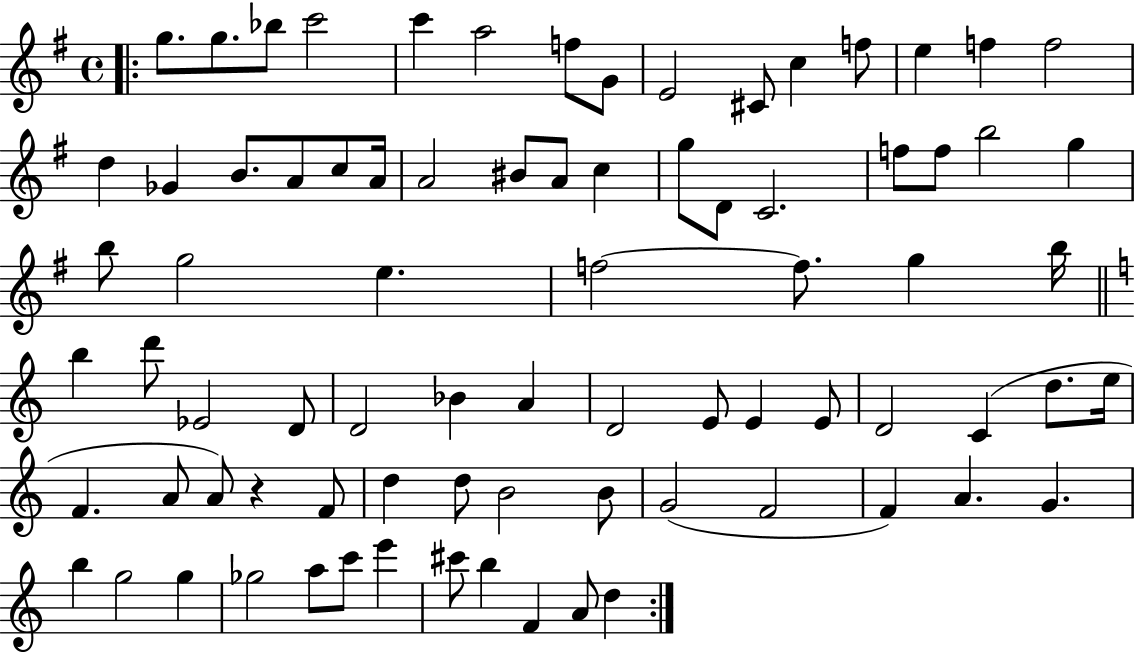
{
  \clef treble
  \time 4/4
  \defaultTimeSignature
  \key g \major
  \repeat volta 2 { \bar ".|:" g''8. g''8. bes''8 c'''2 | c'''4 a''2 f''8 g'8 | e'2 cis'8 c''4 f''8 | e''4 f''4 f''2 | \break d''4 ges'4 b'8. a'8 c''8 a'16 | a'2 bis'8 a'8 c''4 | g''8 d'8 c'2. | f''8 f''8 b''2 g''4 | \break b''8 g''2 e''4. | f''2~ f''8. g''4 b''16 | \bar "||" \break \key a \minor b''4 d'''8 ees'2 d'8 | d'2 bes'4 a'4 | d'2 e'8 e'4 e'8 | d'2 c'4( d''8. e''16 | \break f'4. a'8 a'8) r4 f'8 | d''4 d''8 b'2 b'8 | g'2( f'2 | f'4) a'4. g'4. | \break b''4 g''2 g''4 | ges''2 a''8 c'''8 e'''4 | cis'''8 b''4 f'4 a'8 d''4 | }
}